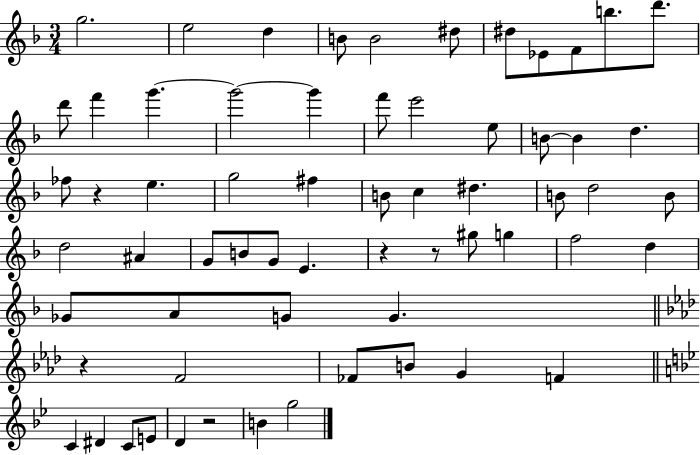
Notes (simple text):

G5/h. E5/h D5/q B4/e B4/h D#5/e D#5/e Eb4/e F4/e B5/e. D6/e. D6/e F6/q G6/q. G6/h G6/q F6/e E6/h E5/e B4/e B4/q D5/q. Fb5/e R/q E5/q. G5/h F#5/q B4/e C5/q D#5/q. B4/e D5/h B4/e D5/h A#4/q G4/e B4/e G4/e E4/q. R/q R/e G#5/e G5/q F5/h D5/q Gb4/e A4/e G4/e G4/q. R/q F4/h Fb4/e B4/e G4/q F4/q C4/q D#4/q C4/e E4/e D4/q R/h B4/q G5/h